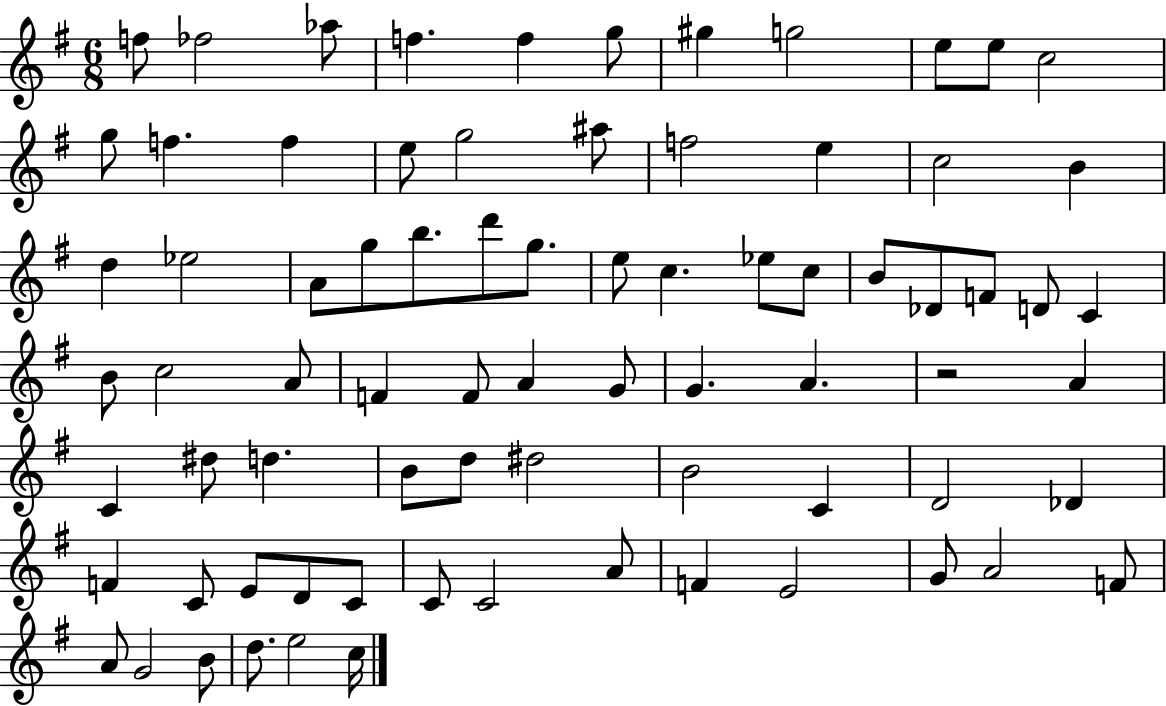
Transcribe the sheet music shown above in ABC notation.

X:1
T:
M:6/8
L:1/8
K:G
=f _f4 _a | =f3 =f2 g | ^g2 =g4 | e e c4 |
g =f3 =f2 | e g4 ^a | =f4 e2 | c4 B2 |
d2 _e4 | A g b3/2 d' g3/2 | e c3 _e c | B _D =F =D C2 |
B c4 A | =F2 =F A2 G | G3 A3 | z4 A2 |
C2 ^d =d3 | B d ^d4 | B4 C2 | D4 _D2 |
=F2 C E D C | C C4 A | =F2 E4 | G A4 =F |
A G4 B | d3/2 e4 c/2 |]